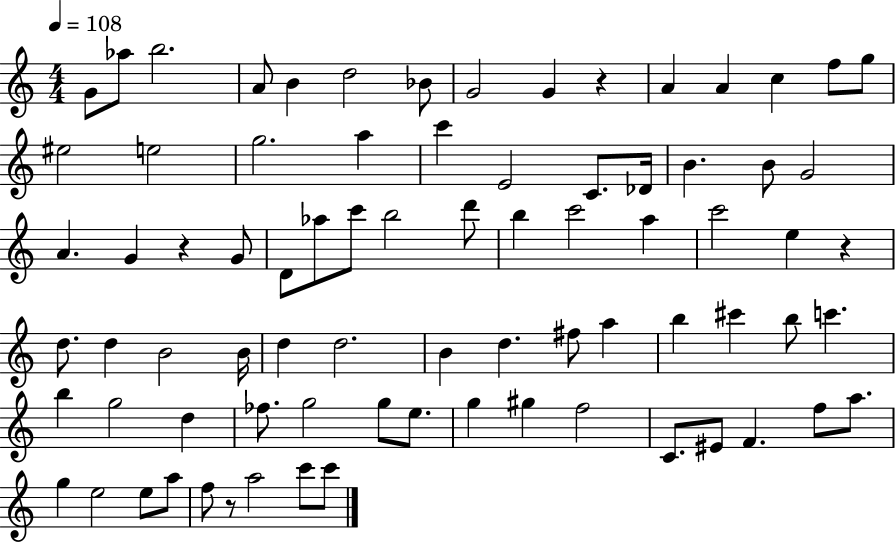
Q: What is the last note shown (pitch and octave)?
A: C6